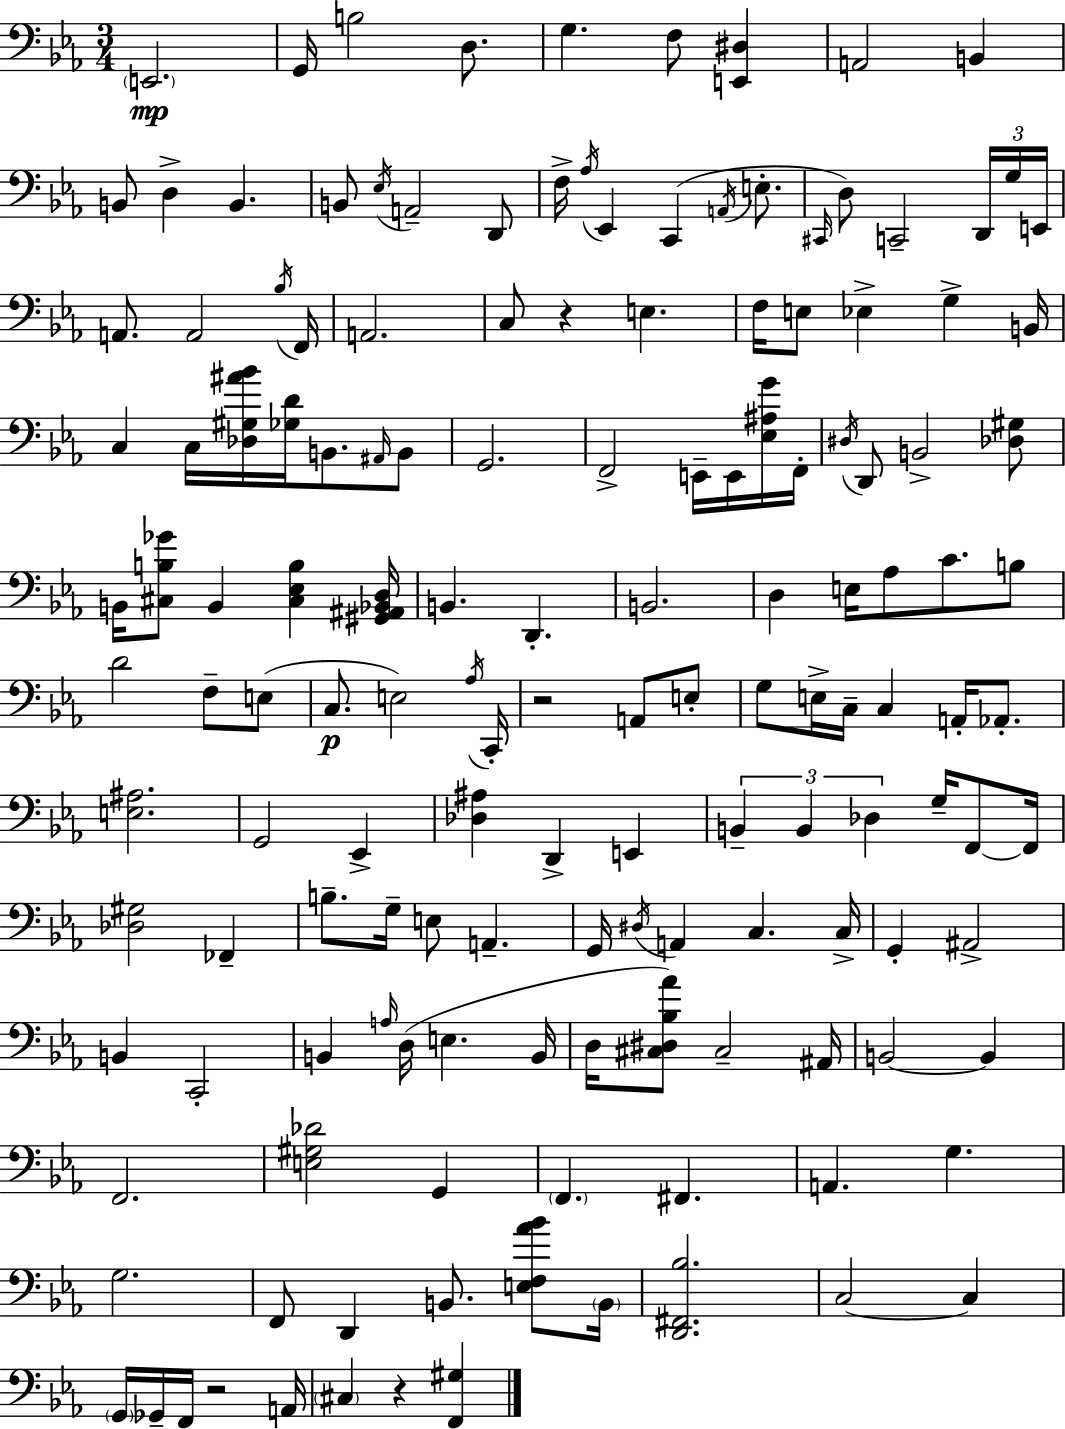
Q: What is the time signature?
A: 3/4